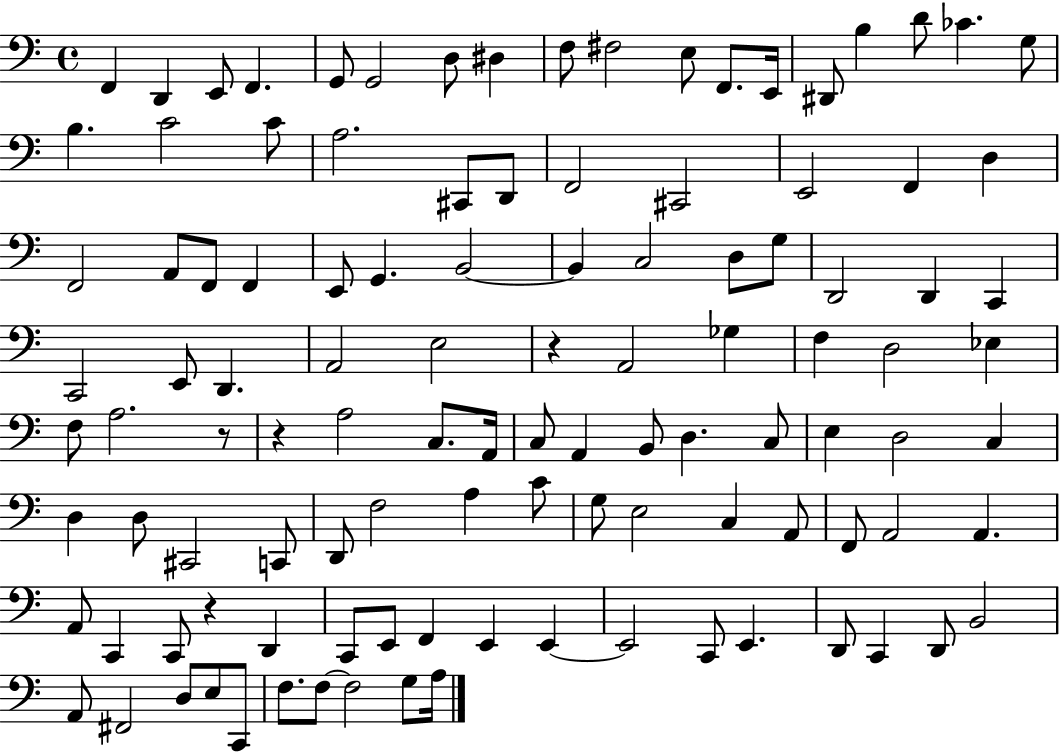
X:1
T:
M:C
L:1/8
K:C clef=bass
F,,2 D,,2 E,, F,,3 | G,, G,,4 D, ^D,2 | F, ^F,4 E, =F,,3/2 E,,/2 | ^D,, B,2 =D _C3 G, |
B,3 C4 C | A,6 ^C,, D,, | F,,4 ^C,,4 | E,,4 F,,2 D,2 |
F,,4 A,, F,, F,,2 | E,, G,,3 B,,4- | B,,2 C,4 D, G, | D,,4 D,,2 C,,2 |
C,,4 E,, D,,3 | A,,4 E,4 | z2 A,,4 _G,2 | F,2 D,4 _E,2 |
F, A,6 z | z2 A,4 C,3/2 A,,/2 | C, A,,2 B,, D,3 C, | E,2 D,4 C,2 |
D,2 D, ^C,,4 =C,, | D,, F,4 A,2 C | G, E,4 C,2 A,, | F,, A,,4 A,,3 |
A,, C,,2 C,, z2 D,,2 | C,, E,, F,,2 E,,2 E,,2- | E,,4 C,, E,,3 | D,, C,,2 D,, B,,4 |
A,, ^F,,4 D, E, C,, | F,3/2 F,- F,4 G, A,/2 |]